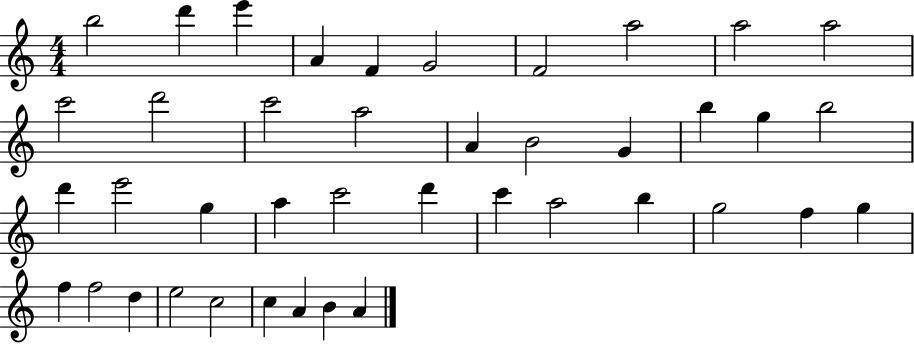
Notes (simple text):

B5/h D6/q E6/q A4/q F4/q G4/h F4/h A5/h A5/h A5/h C6/h D6/h C6/h A5/h A4/q B4/h G4/q B5/q G5/q B5/h D6/q E6/h G5/q A5/q C6/h D6/q C6/q A5/h B5/q G5/h F5/q G5/q F5/q F5/h D5/q E5/h C5/h C5/q A4/q B4/q A4/q